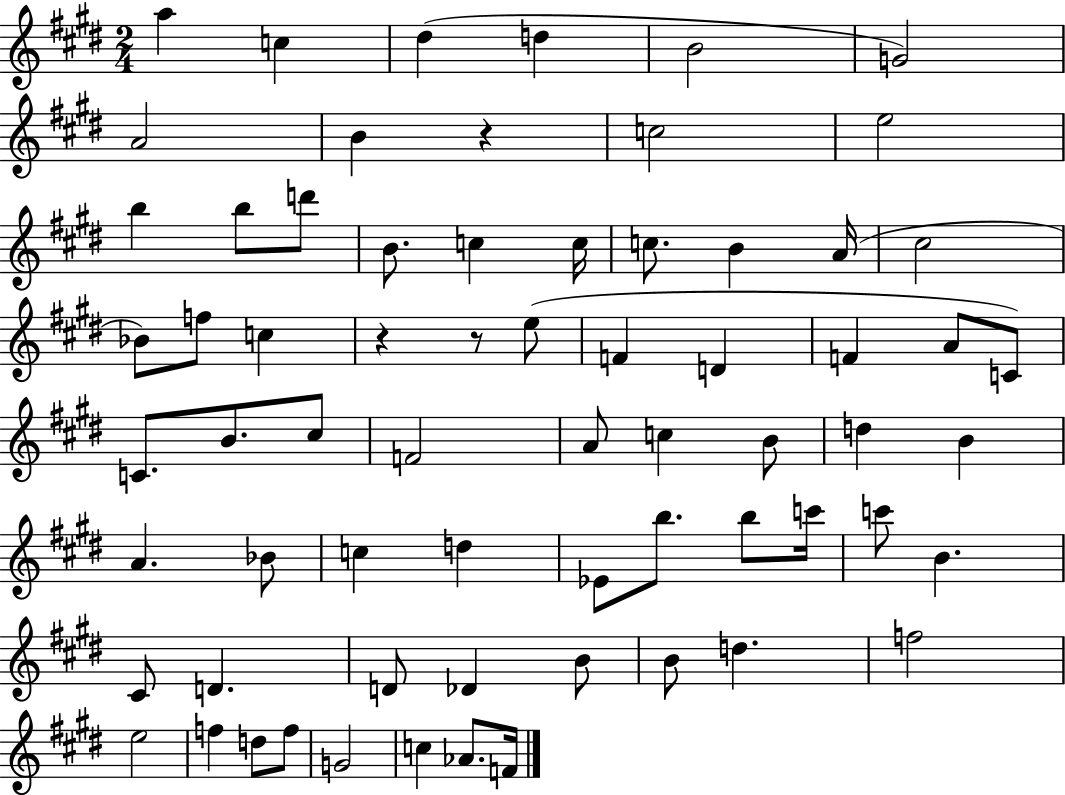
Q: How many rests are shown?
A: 3